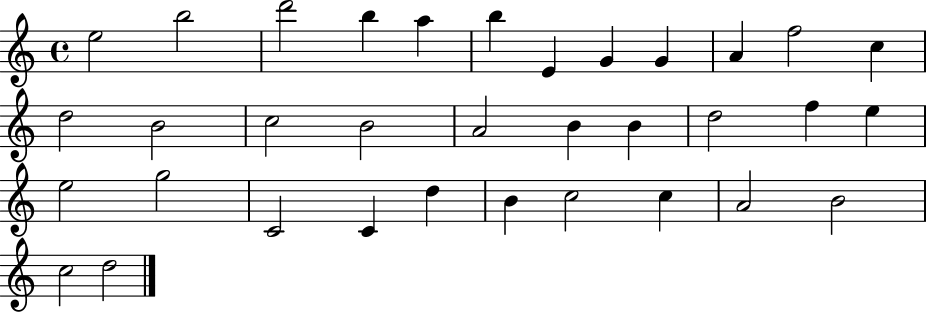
{
  \clef treble
  \time 4/4
  \defaultTimeSignature
  \key c \major
  e''2 b''2 | d'''2 b''4 a''4 | b''4 e'4 g'4 g'4 | a'4 f''2 c''4 | \break d''2 b'2 | c''2 b'2 | a'2 b'4 b'4 | d''2 f''4 e''4 | \break e''2 g''2 | c'2 c'4 d''4 | b'4 c''2 c''4 | a'2 b'2 | \break c''2 d''2 | \bar "|."
}